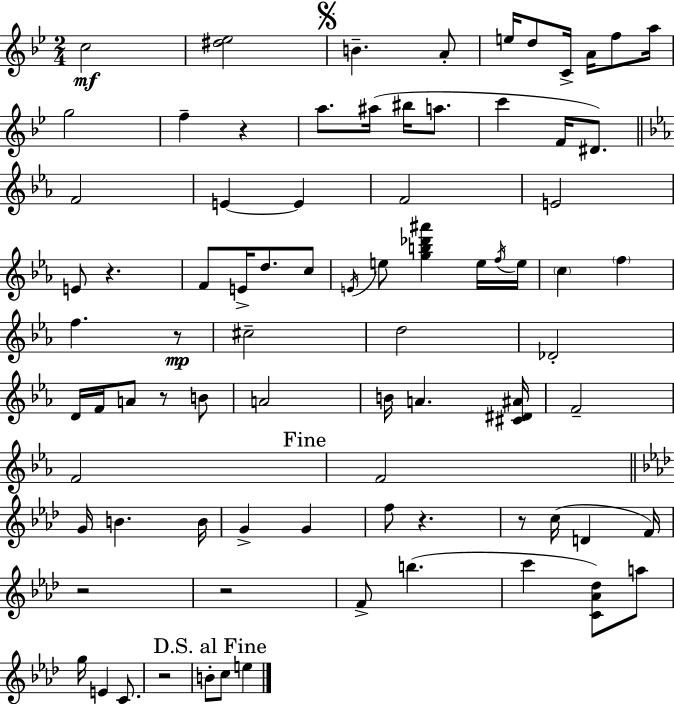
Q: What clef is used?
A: treble